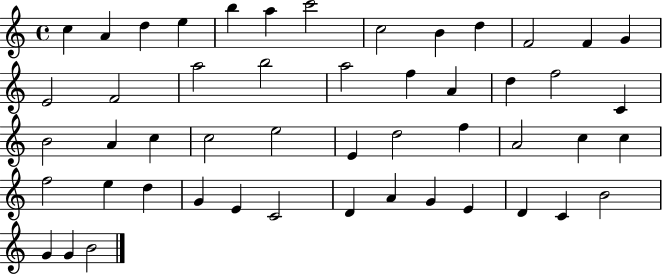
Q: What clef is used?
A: treble